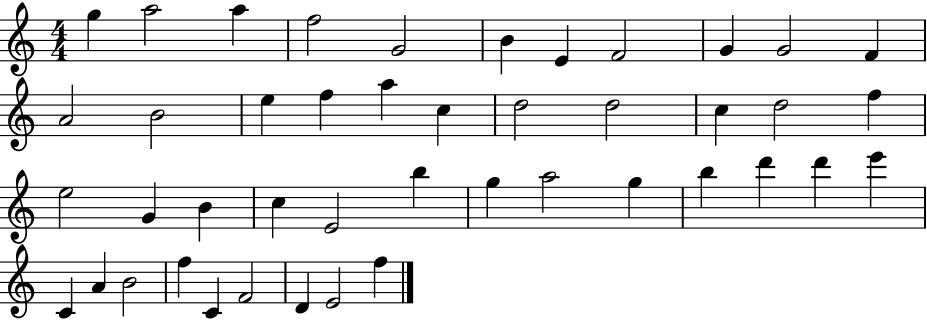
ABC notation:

X:1
T:
M:4/4
L:1/8
K:C
g2 a4 a2 | f4 G4 | B2 E2 F4 | G2 G4 F2 |
A4 B4 | e2 f2 a2 c2 | d4 d4 | c2 d4 f2 |
e4 G2 B2 | c2 E4 b2 | g2 a4 g2 | b2 d'2 d'2 e'2 |
C2 A2 B4 | f2 C2 F4 | D2 E4 f2 |]